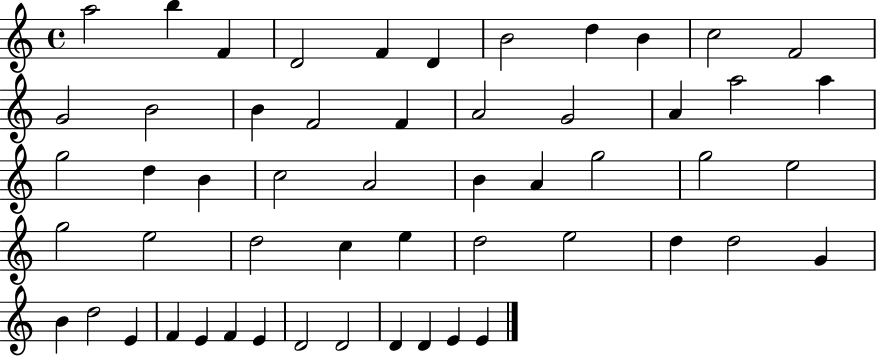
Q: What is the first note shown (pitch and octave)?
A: A5